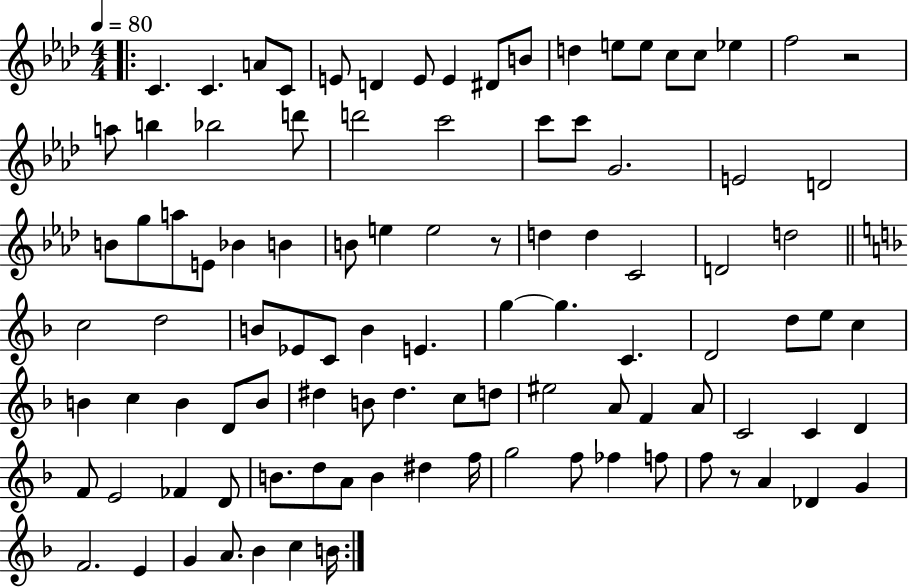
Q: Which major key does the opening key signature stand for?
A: Ab major